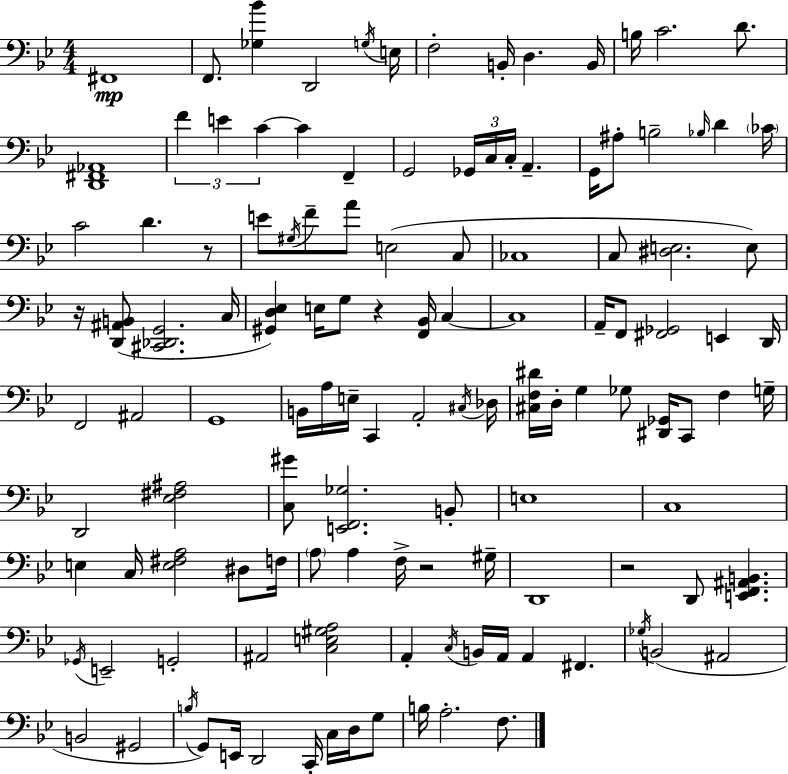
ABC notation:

X:1
T:
M:4/4
L:1/8
K:Gm clef=bass
!mp!^F,,8 | F,,3/2 [_G,B]2 D,,4 {/=G,/2} =E,/2 | .F,4 .=B,,/2 D,3 =B,,/2 | =B,/2 C6 D3/2 |
[D,,^F,,_A,,]8 | (3F2 =E2 C2- C2 !tenuto!F,,2 | G,,4 (3_G,,/2 C,/2 .C,/2 !tenuto!A,,3 | G,,/2 .^A, !tenuto!=B,4 {_B,/2} D2 _C/2 |
C4 D3 z | =E {/^G,/2} !tenuto!F A (=E,4 C, | _C,8 | C, [^D,=E,]6 =E,) |
z/2 ([D,,^A,,=B,,] [^C,,_D,,G,,]6 =C,/2 | [^G,,D,E,]2) =E,/2 =G, z2 [F,,B,,]/2 C,2- | C,8 | !tenuto!A,,/2 F,, [^F,,_G,,]4 =E,,2 D,,/2 |
F,,4 ^A,,4 | G,,8 | =B,,/2 A,/2 !tenuto!=E,/2 C,,2 .A,,4 {/^C,/2} _D,/2 | [^C,F,^D]/2 .=D,/2 G,2 _G, [^D,,_G,,]/2 =C,, F,2 !tenuto!=G,/2 |
D,,4 [E,^F,^A,]4 | [C,^G] [=E,,F,,_G,]6 .=B,, | =E,8 | C,8 |
=E,2 C,/2 [=E,^F,A,]4 ^D, =F,/2 | A, A,2 !accent!F,/2 z4 !tenuto!^G,/2 | D,,8 | z4 D,, [=E,,F,,^A,,=B,,]3 |
{/_G,,/2} !tenuto!=E,,4 .=G,,4 | ^A,,4 [C,=E,^G,=A,]4 | .A,,2 {/C,/2} =B,,/2 A,,/2 A,,2 ^F,,3 | {/_G,/2} (=B,,4 ^A,,4 |
=B,,4 ^G,,4 | {/=B,/2} G,,) =E,,/2 D,,4 .C,,/2 C,/2 D,/2 G, | =B,/2 .A,6 F,3/2 |]